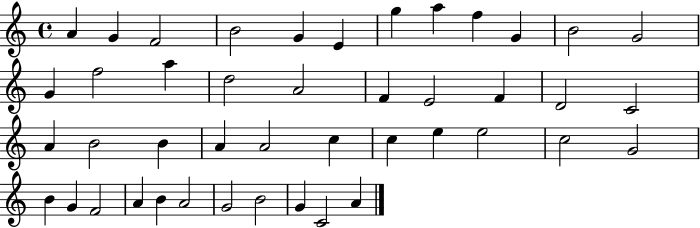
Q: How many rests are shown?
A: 0